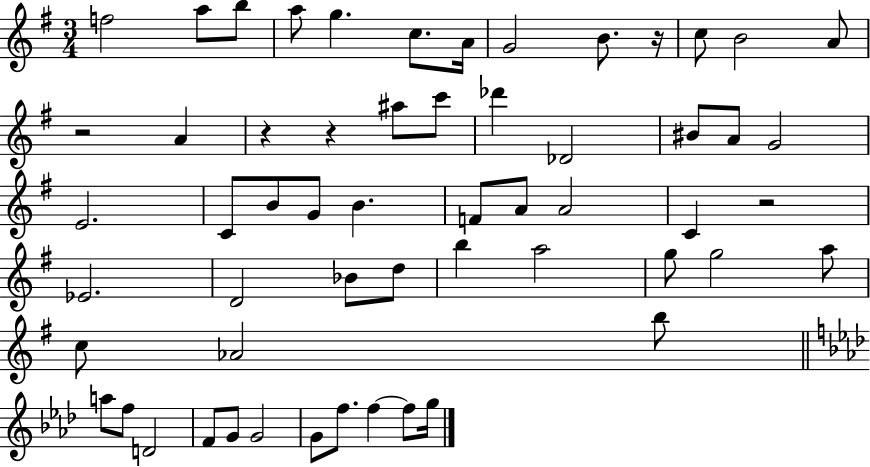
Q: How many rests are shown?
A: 5